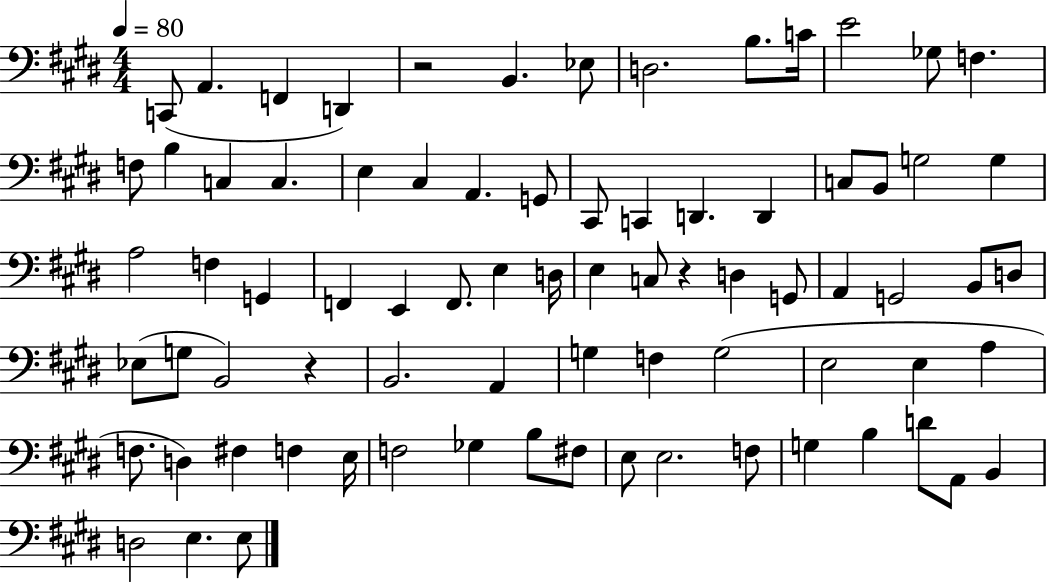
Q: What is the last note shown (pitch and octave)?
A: E3